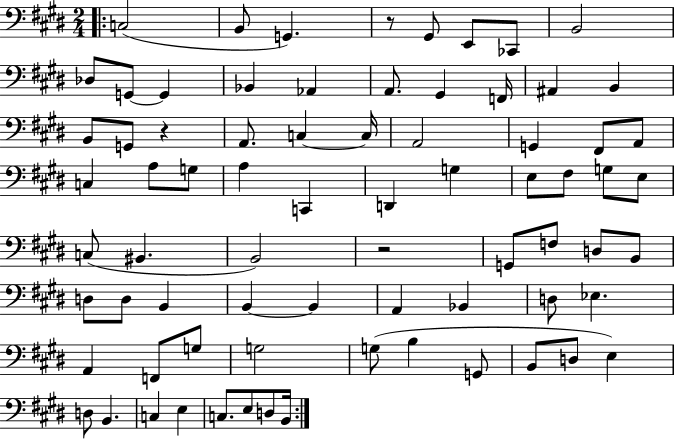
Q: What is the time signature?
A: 2/4